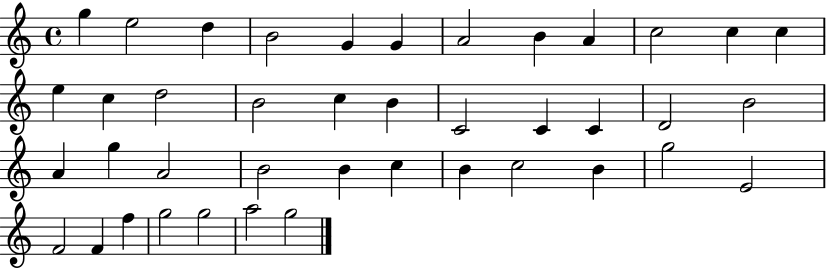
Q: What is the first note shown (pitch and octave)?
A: G5